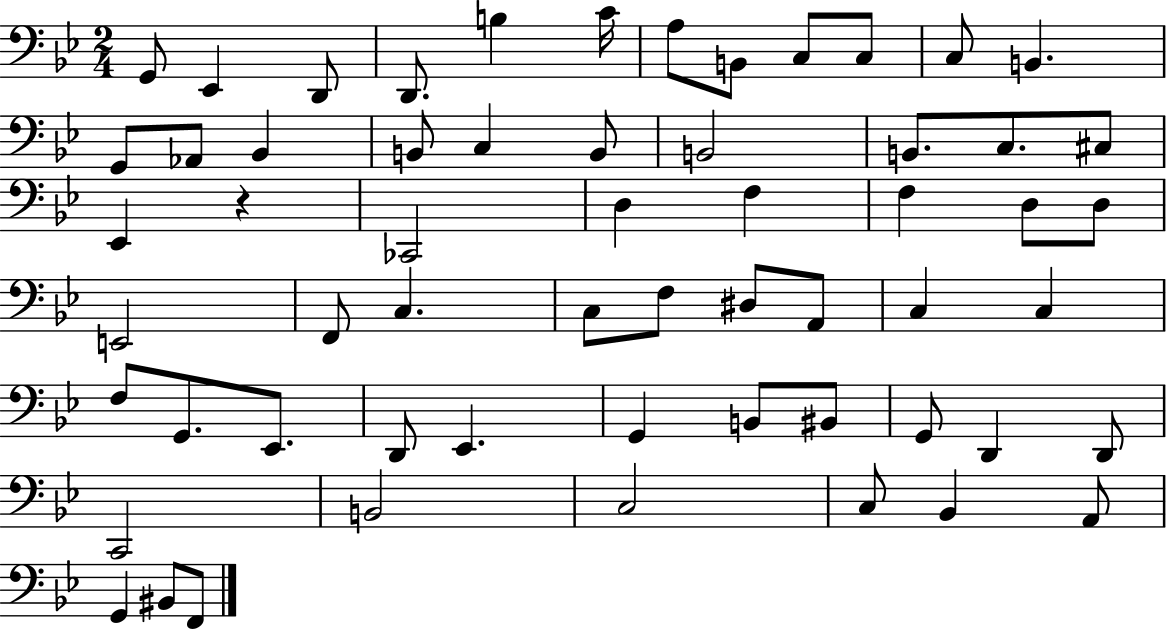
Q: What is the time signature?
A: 2/4